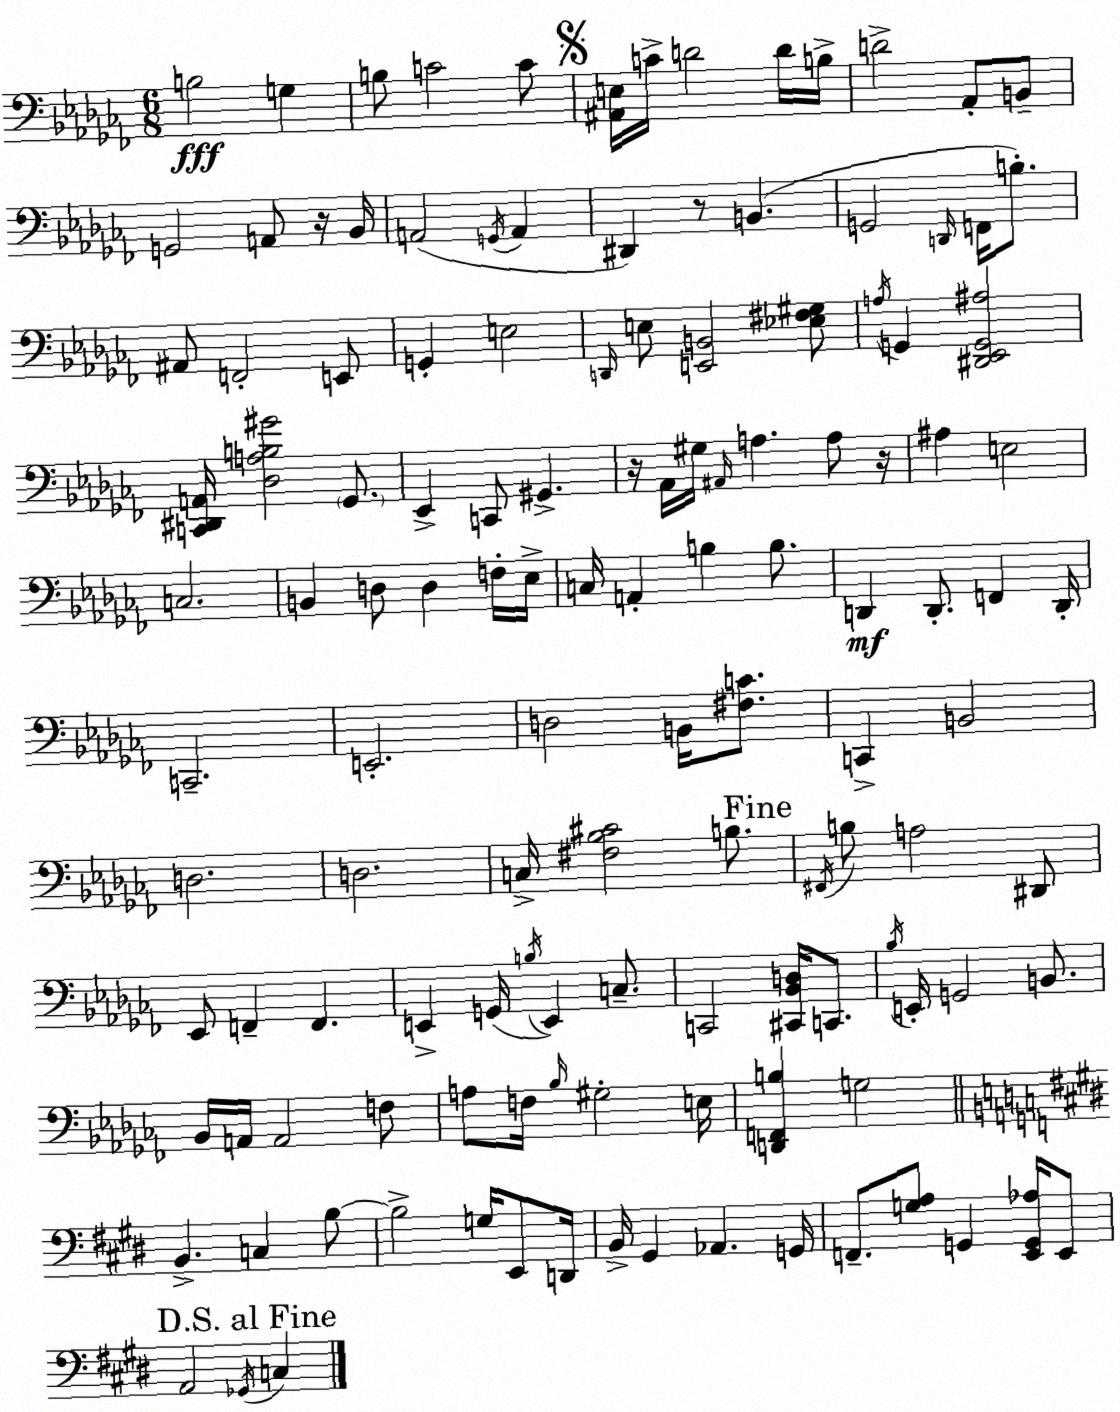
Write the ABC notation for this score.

X:1
T:
M:6/8
L:1/8
K:Abm clef=bass
!fff!=B,4 =G,2 | =B, =C4 =C !segno!| [^A,,=E,]/2 !accent!=C/2 =D4 =D/2 !accent!=B,/2 | !accent!=D4 .A,, !tenuto!=B,, |
=G,,4 =A,, z/2 B,,/2 | (=A,,4 {/=G,,/2} =A,,2 | ^D,,2) z (=B,,3 | =G,,4 {=D,,/2} =F,,/2 .=B,3/2) |
^A,, .=F,,4 =E,, | .=G,,2 =E,4 | {=D,,/2} =E, [=E,,=B,,]4 [_E,^F,^G,] | {/=A,/2} =G,,2 [^D,,E,,=G,,^A,]4 |
[=C,,^D,,=A,,]/2 [_D,=A,=B,^G]4 _G,,3/2 | !accent!E,,2 =C,, !accent!^G,,3 | z/2 A,,/2 ^G,/2 {^A,,/2} =A,3 =A, z/2 | ^A,2 =E,4 |
=C,6 | =B,,2 =D, =D,2 .=F,/2 !accent!E,/2 | =C,/2 .=A,,2 =B,2 =B,3/2 | !mf!=D,,2 .=D,,3/2 =F,,2 .=D,,/2 |
!tenuto!=C,,6 | .=E,,6 | =D,4 =B,,/2 [^F,=C]3/2 | !accent!=C,,2 =B,,4 |
=D,6 | =D,6 | !accent!=C,/2 [^F,B,^C]4 =B,3/2 "^Fine"| {/^F,,/2} =B, =A,4 ^D,, |
E,, !tenuto!=F,,2 =F,,3 | !accent!=E,,2 (=G,,/2 {/=B,/2} =E,,2) !tenuto!=C,3/2 | =C,,4 [^C,,B,,=D,]/2 =C,,3/2 | {/B,/2} .=E,,/2 =G,,4 =B,,3/2 |
B,,/2 =A,,/2 =A,,4 =F, | =A, =F,/2 {B,/2} .^G,4 =E,/2 | [=D,,=F,,=B,]2 =G,4 ||
K:E clef=bass
!accent!B,,3 =C,2 B,- | !accent!B,4 =G,/2 E,, =D,,/2 | !accent!B,,/2 G,,2 _A,,3 =G,,/2 | !tenuto!=F,,3/2 [=G,A,] =G,,2 [E,,=G,,_A,]/2 E,, |
A,,4 {/_G,,/2} =C,2 "^D.S. al Fine"|]